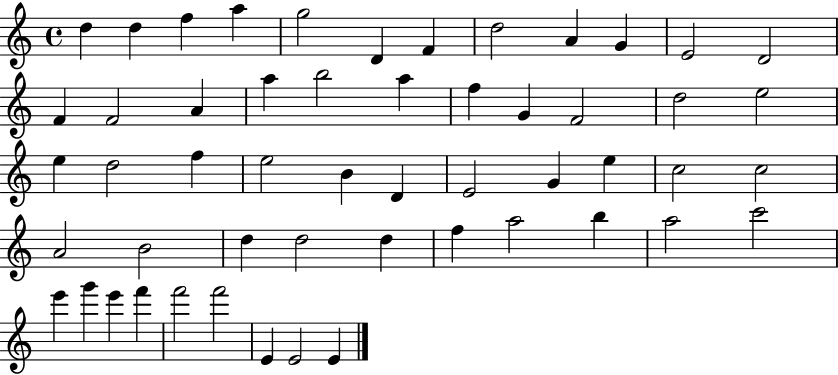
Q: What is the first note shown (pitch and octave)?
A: D5